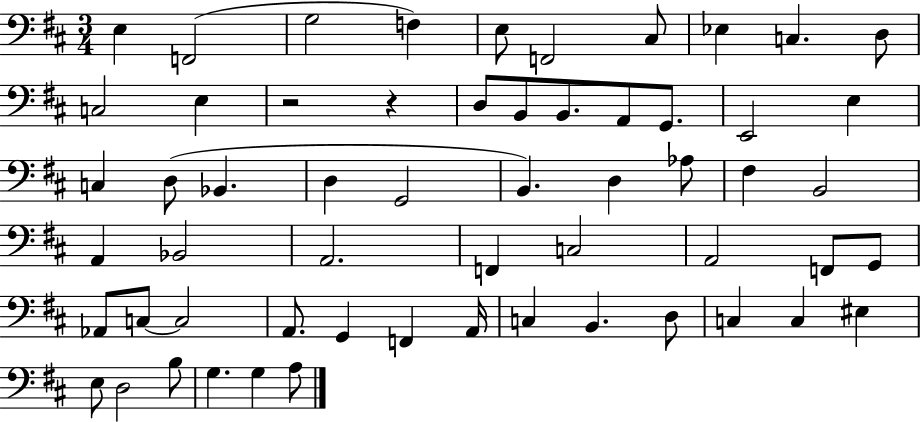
{
  \clef bass
  \numericTimeSignature
  \time 3/4
  \key d \major
  e4 f,2( | g2 f4) | e8 f,2 cis8 | ees4 c4. d8 | \break c2 e4 | r2 r4 | d8 b,8 b,8. a,8 g,8. | e,2 e4 | \break c4 d8( bes,4. | d4 g,2 | b,4.) d4 aes8 | fis4 b,2 | \break a,4 bes,2 | a,2. | f,4 c2 | a,2 f,8 g,8 | \break aes,8 c8~ c2 | a,8. g,4 f,4 a,16 | c4 b,4. d8 | c4 c4 eis4 | \break e8 d2 b8 | g4. g4 a8 | \bar "|."
}